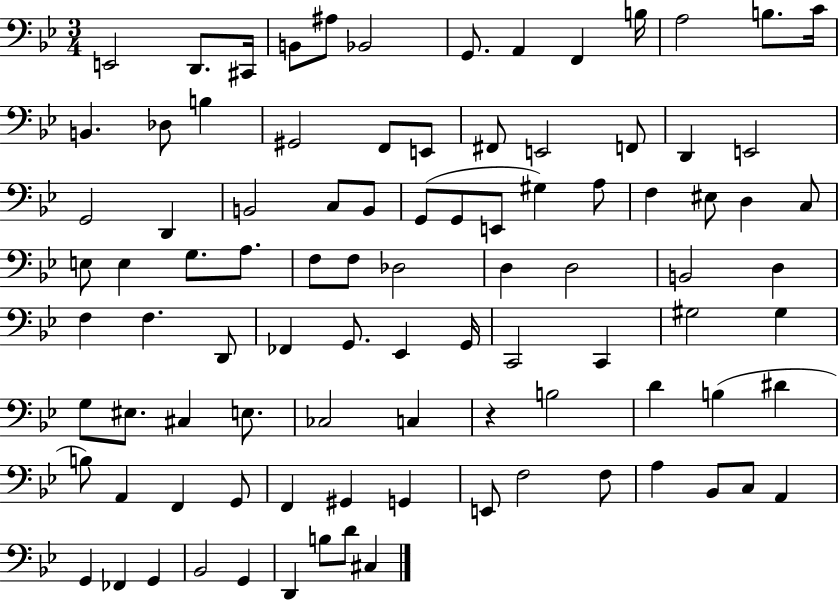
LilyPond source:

{
  \clef bass
  \numericTimeSignature
  \time 3/4
  \key bes \major
  e,2 d,8. cis,16 | b,8 ais8 bes,2 | g,8. a,4 f,4 b16 | a2 b8. c'16 | \break b,4. des8 b4 | gis,2 f,8 e,8 | fis,8 e,2 f,8 | d,4 e,2 | \break g,2 d,4 | b,2 c8 b,8 | g,8( g,8 e,8 gis4) a8 | f4 eis8 d4 c8 | \break e8 e4 g8. a8. | f8 f8 des2 | d4 d2 | b,2 d4 | \break f4 f4. d,8 | fes,4 g,8. ees,4 g,16 | c,2 c,4 | gis2 gis4 | \break g8 eis8. cis4 e8. | ces2 c4 | r4 b2 | d'4 b4( dis'4 | \break b8) a,4 f,4 g,8 | f,4 gis,4 g,4 | e,8 f2 f8 | a4 bes,8 c8 a,4 | \break g,4 fes,4 g,4 | bes,2 g,4 | d,4 b8 d'8 cis4 | \bar "|."
}